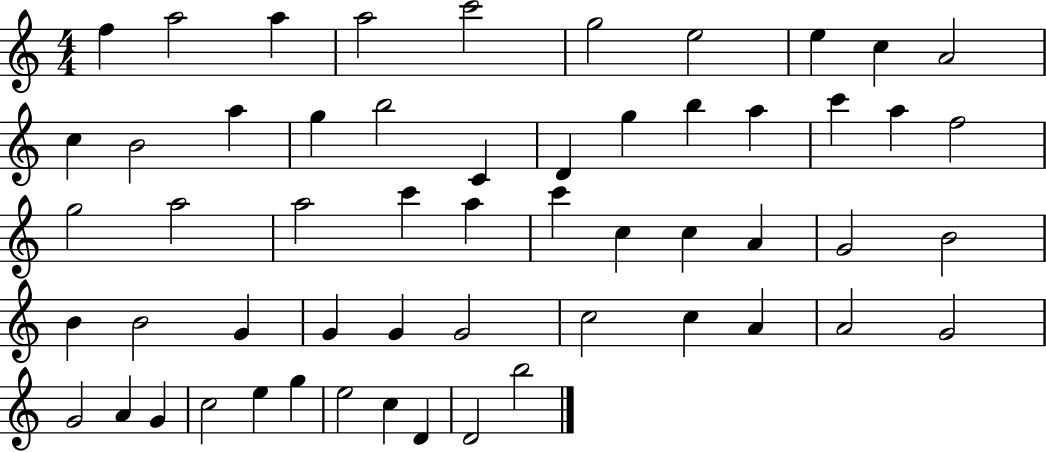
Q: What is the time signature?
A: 4/4